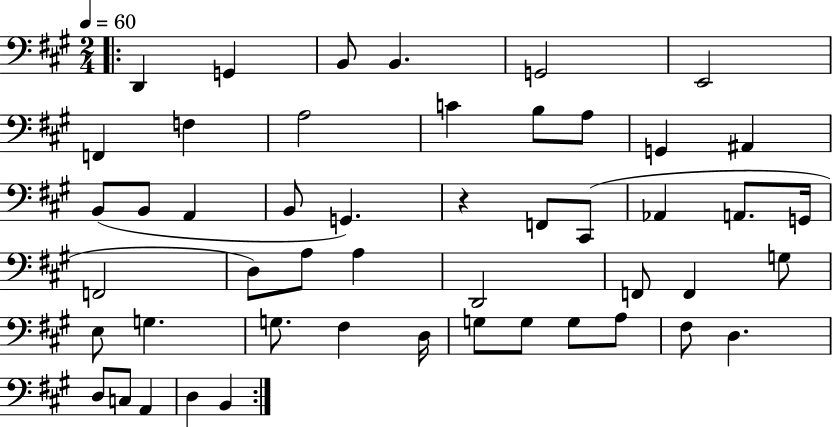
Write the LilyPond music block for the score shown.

{
  \clef bass
  \numericTimeSignature
  \time 2/4
  \key a \major
  \tempo 4 = 60
  \repeat volta 2 { \bar ".|:" d,4 g,4 | b,8 b,4. | g,2 | e,2 | \break f,4 f4 | a2 | c'4 b8 a8 | g,4 ais,4 | \break b,8( b,8 a,4 | b,8 g,4.) | r4 f,8 cis,8( | aes,4 a,8. g,16 | \break f,2 | d8) a8 a4 | d,2 | f,8 f,4 g8 | \break e8 g4. | g8. fis4 d16 | g8 g8 g8 a8 | fis8 d4. | \break d8 c8 a,4 | d4 b,4 | }
}